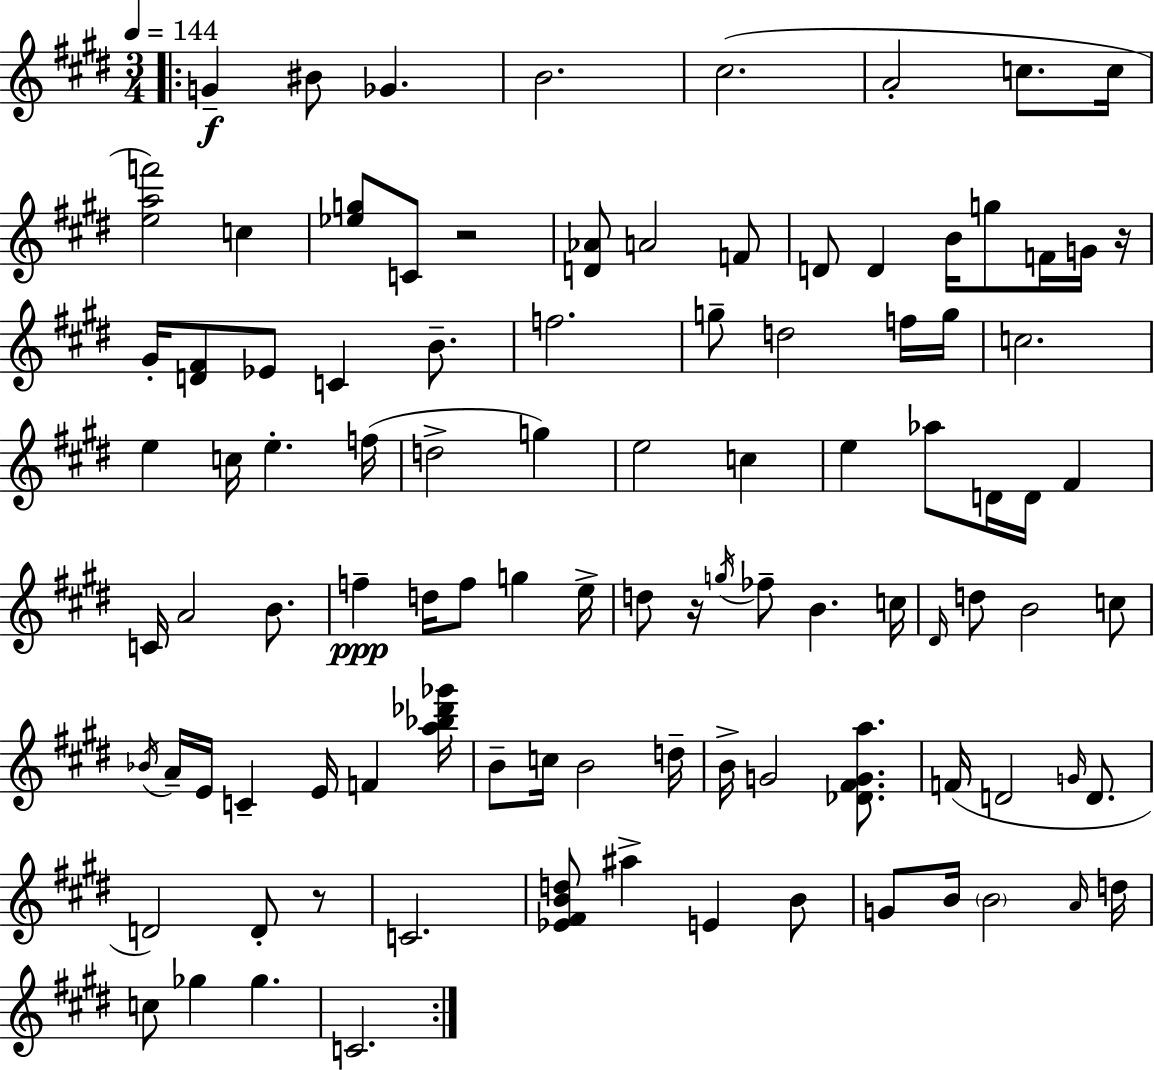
X:1
T:
M:3/4
L:1/8
Q:1/4=144
K:E
|: !f!!tenuto!=G2 ^B _G3 | B6 | (c6 | .A4 =c3/2 =c/2 |
[ea=f']4) =c2 | [_e=g] =C z4 | [=D_A] =A4 =F | =D =D2 B/2 =g =F/2 =G/2 z/2 |
.G/2 [=DF] _E =C2 !tenuto!B3/2 | =f6 | !tenuto!=g =d4 =f/2 =g/2 | =c6 |
e2 =c/2 .e3 (=f/2 | !accent!=d4 =g2) | e4 =c2 | e2 _a =D/2 =D/2 F2 |
=C/2 A4 B3/2 | !ppp!!tenuto!=f2 =d/2 =f =g2 !accent!e/2 | =d z/2 {/=g/2} !tenuto!_f B3 =c/2 | {D/2} =d B4 =c |
{/_B/2} !tenuto!A/2 E/2 !tenuto!=C2 E/2 =F2 [a_b_d'_g']/2 | !tenuto!B =c/2 B4 !tenuto!=d/2 | !accent!B/2 =G4 [_DF=Ga]3/2 | (=F/2 =D4 {=G/2} =D3/2 |
=D4) .=D z | =C6 | [_EFB=d] !accent!^a2 =E2 B | =G B/2 B4 {A/2} =d/2 |
=c _g2 _g3 | =C6 :|